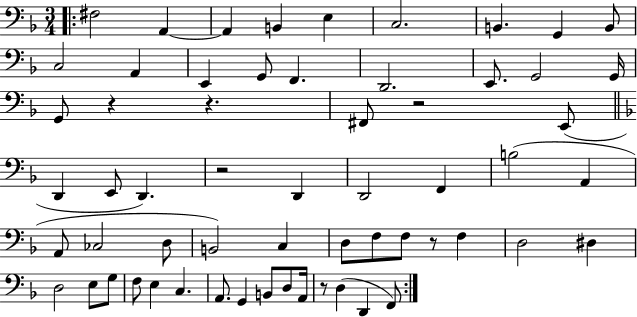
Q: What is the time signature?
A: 3/4